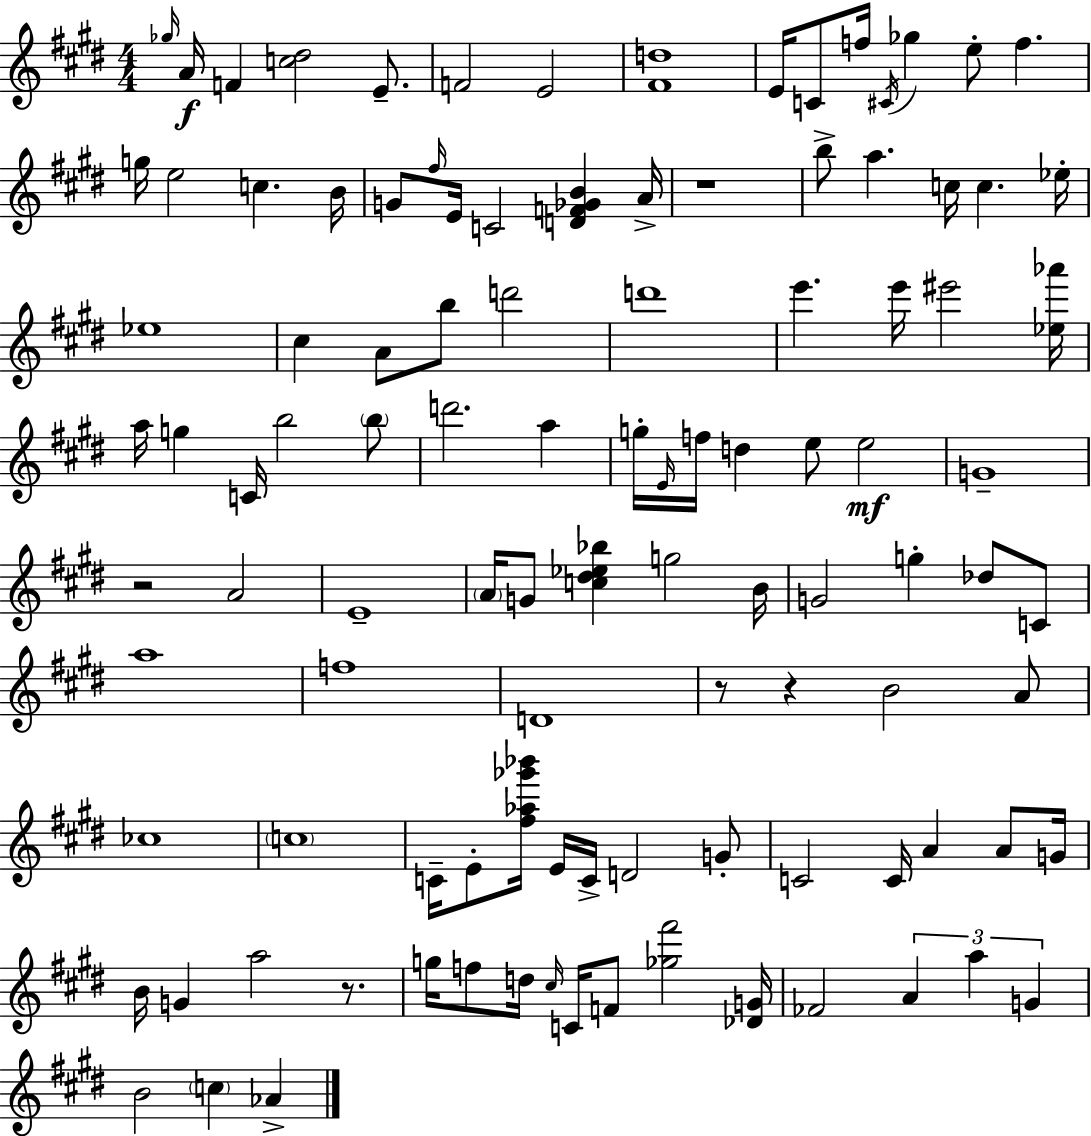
{
  \clef treble
  \numericTimeSignature
  \time 4/4
  \key e \major
  \grace { ges''16 }\f a'16 f'4 <c'' dis''>2 e'8.-- | f'2 e'2 | <fis' d''>1 | e'16 c'8 f''16 \acciaccatura { cis'16 } ges''4 e''8-. f''4. | \break g''16 e''2 c''4. b'16 | g'8 \grace { fis''16 } e'16 c'2 <d' f' ges' b'>4 a'16-> | r1 | b''8-> a''4. c''16 c''4. ees''16-. | \break ees''1 | cis''4 a'8 b''8 d'''2 | d'''1 | e'''4. e'''16 eis'''2 <ees'' aes'''>16 | \break a''16 g''4 c'16 b''2 \parenthesize b''8 | d'''2. a''4 | g''16-. \grace { e'16 } f''16 d''4 e''8 e''2\mf | g'1-- | \break r2 a'2 | e'1-- | \parenthesize a'16 g'8 <c'' dis'' ees'' bes''>4 g''2 b'16 | g'2 g''4-. des''8 c'8 | \break a''1 | f''1 | d'1 | r8 r4 b'2 a'8 | \break ces''1 | \parenthesize c''1 | c'16-- e'8-. <fis'' aes'' ges''' bes'''>16 e'16 c'16-> d'2 g'8-. | c'2 c'16 a'4 a'8 g'16 | \break b'16 g'4 a''2 r8. | g''16 f''8 d''16 \grace { cis''16 } c'16 f'8 <ges'' fis'''>2 <des' g'>16 | fes'2 \tuplet 3/2 { a'4 a''4 g'4 } | b'2 \parenthesize c''4 aes'4-> | \break \bar "|."
}